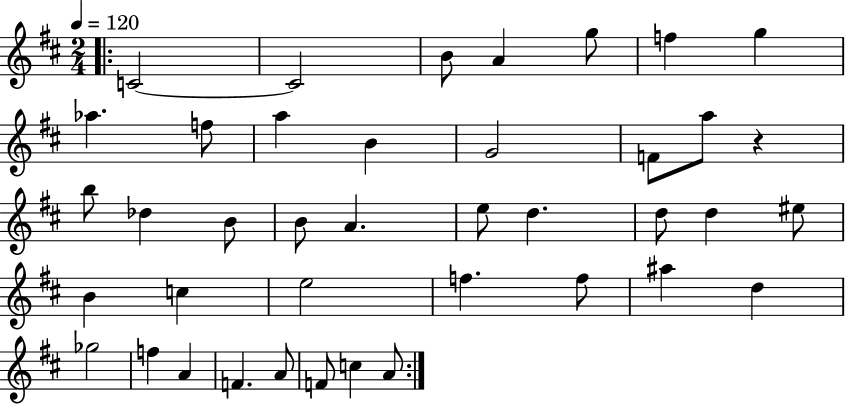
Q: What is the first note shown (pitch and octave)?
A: C4